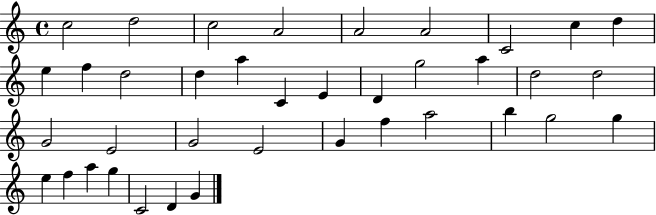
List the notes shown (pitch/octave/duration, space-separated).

C5/h D5/h C5/h A4/h A4/h A4/h C4/h C5/q D5/q E5/q F5/q D5/h D5/q A5/q C4/q E4/q D4/q G5/h A5/q D5/h D5/h G4/h E4/h G4/h E4/h G4/q F5/q A5/h B5/q G5/h G5/q E5/q F5/q A5/q G5/q C4/h D4/q G4/q